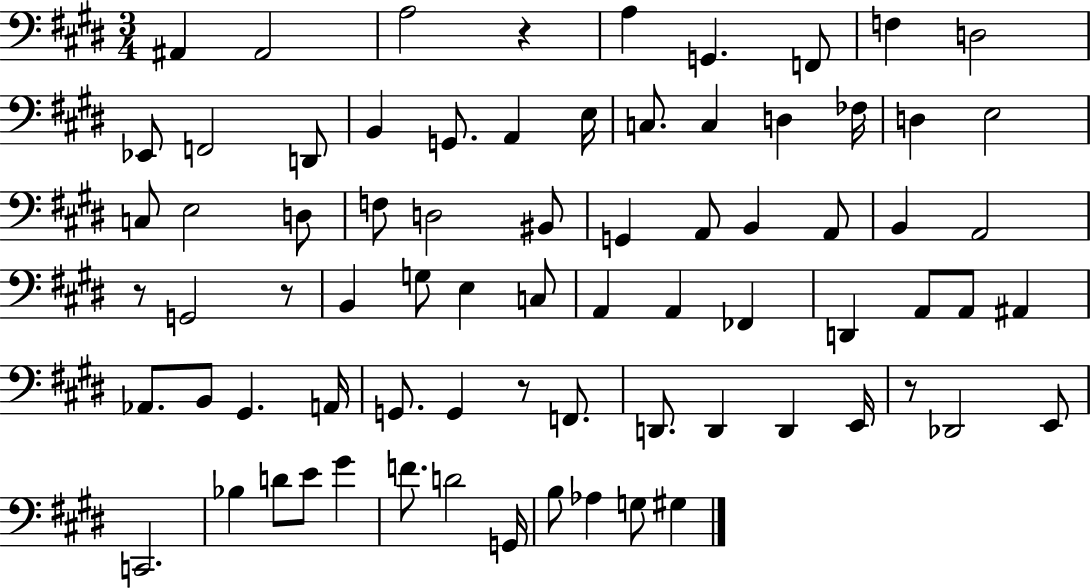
{
  \clef bass
  \numericTimeSignature
  \time 3/4
  \key e \major
  ais,4 ais,2 | a2 r4 | a4 g,4. f,8 | f4 d2 | \break ees,8 f,2 d,8 | b,4 g,8. a,4 e16 | c8. c4 d4 fes16 | d4 e2 | \break c8 e2 d8 | f8 d2 bis,8 | g,4 a,8 b,4 a,8 | b,4 a,2 | \break r8 g,2 r8 | b,4 g8 e4 c8 | a,4 a,4 fes,4 | d,4 a,8 a,8 ais,4 | \break aes,8. b,8 gis,4. a,16 | g,8. g,4 r8 f,8. | d,8. d,4 d,4 e,16 | r8 des,2 e,8 | \break c,2. | bes4 d'8 e'8 gis'4 | f'8. d'2 g,16 | b8 aes4 g8 gis4 | \break \bar "|."
}